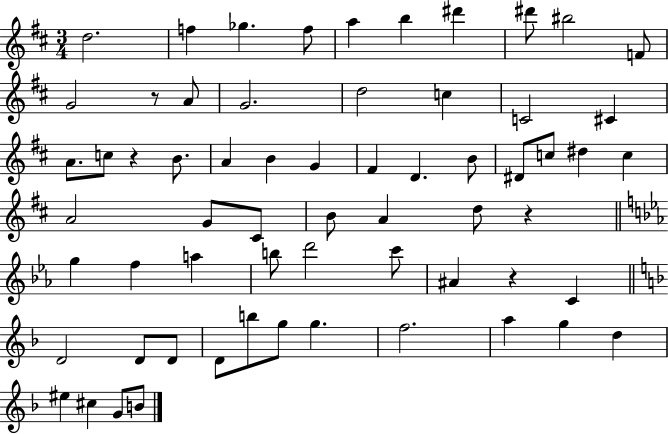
{
  \clef treble
  \numericTimeSignature
  \time 3/4
  \key d \major
  d''2. | f''4 ges''4. f''8 | a''4 b''4 dis'''4 | dis'''8 bis''2 f'8 | \break g'2 r8 a'8 | g'2. | d''2 c''4 | c'2 cis'4 | \break a'8. c''8 r4 b'8. | a'4 b'4 g'4 | fis'4 d'4. b'8 | dis'8 c''8 dis''4 c''4 | \break a'2 g'8 cis'8 | b'8 a'4 d''8 r4 | \bar "||" \break \key c \minor g''4 f''4 a''4 | b''8 d'''2 c'''8 | ais'4 r4 c'4 | \bar "||" \break \key f \major d'2 d'8 d'8 | d'8 b''8 g''8 g''4. | f''2. | a''4 g''4 d''4 | \break eis''4 cis''4 g'8 b'8 | \bar "|."
}